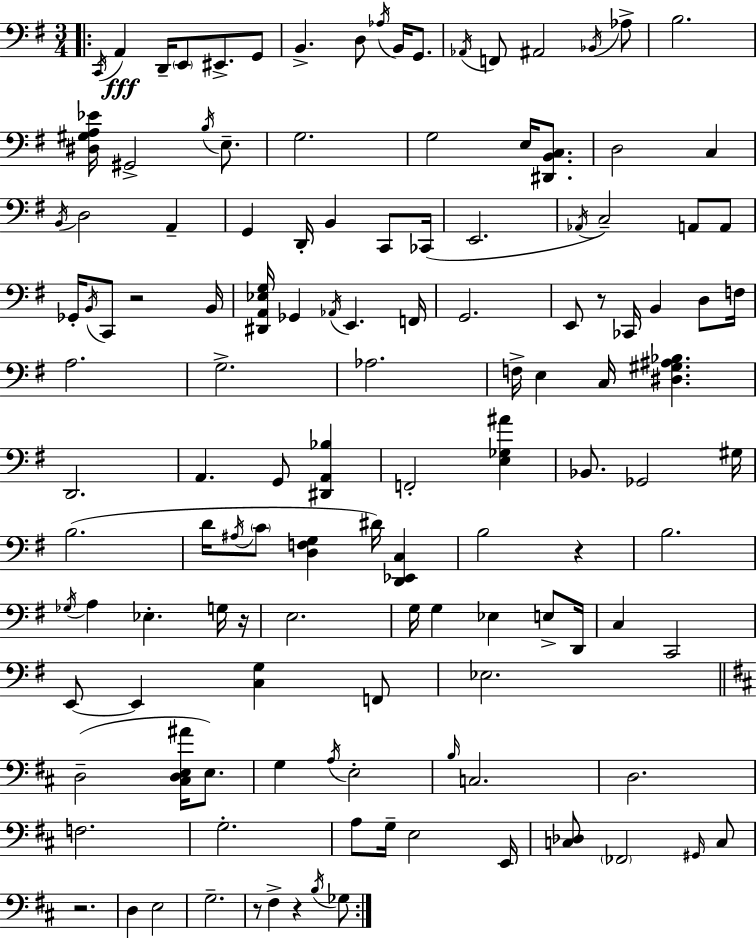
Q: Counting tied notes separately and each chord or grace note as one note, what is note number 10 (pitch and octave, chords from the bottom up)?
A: B2